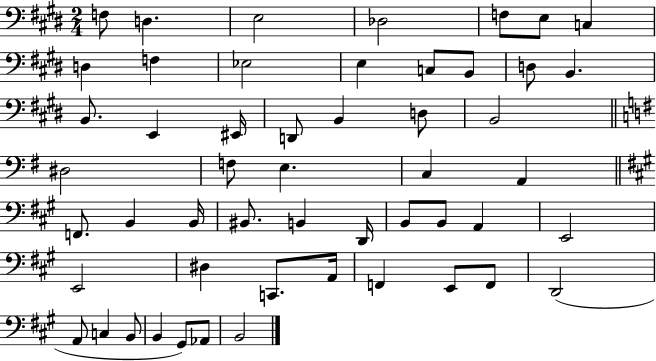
X:1
T:
M:2/4
L:1/8
K:E clef=bass
=F, =D,3 | E,4 | _D,4 | =F, E, =C,2 |
=D,2 =F,2 | _E,4 | E,2 =C, B,, | =D, B,,3 |
B,,3/2 E,,2 ^E,,/2 | =D,, B,,2 =D, | B,,4 ||
K:G clef=bass
^D,4 | =F, E,3 | C,2 A,,2 ||
K:A clef=bass
=F,,3/2 B,,2 B,,/2 | ^B,,3/2 =B,,2 D,,/2 | B,, B,, A,,2 | E,,4 |
E,,4 | ^D,2 =C,,3/2 A,,/2 | =F,,2 E,, =F,, | (D,,4 |
A,, =C,2 B,, | B,,2 G,,) _A,, | B,,4 |]